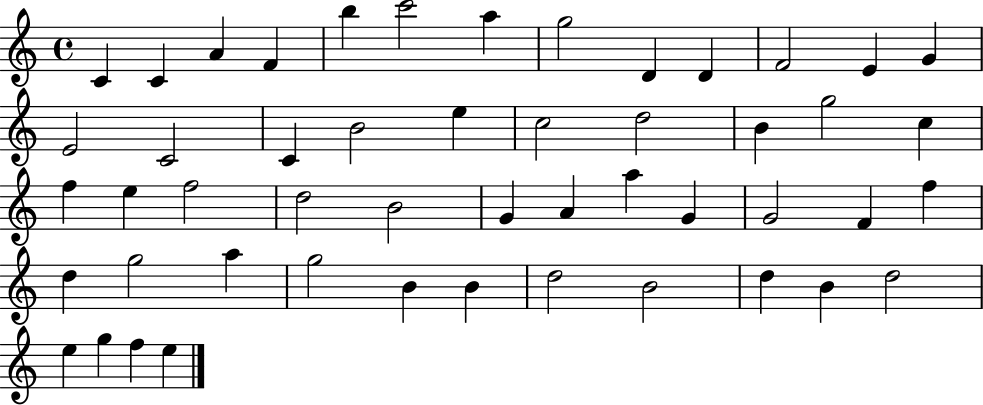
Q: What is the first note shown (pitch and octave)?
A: C4